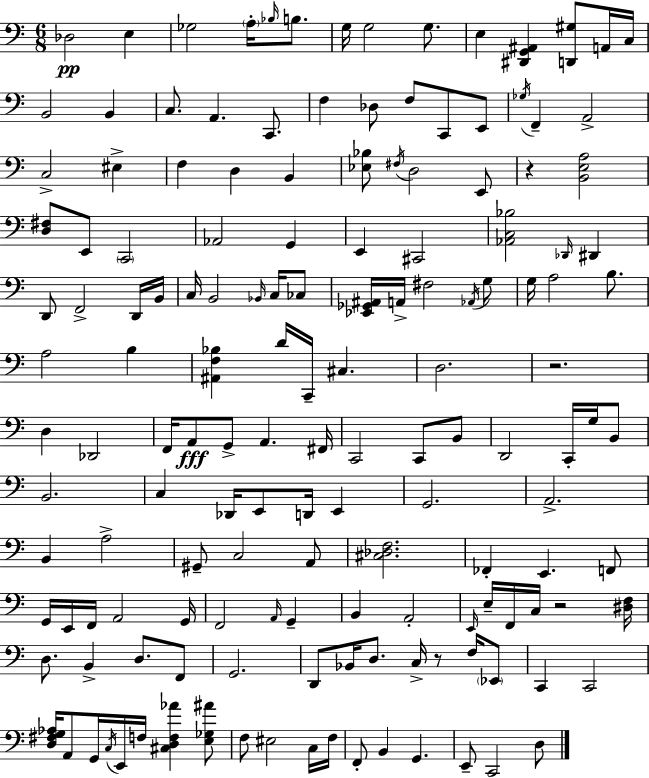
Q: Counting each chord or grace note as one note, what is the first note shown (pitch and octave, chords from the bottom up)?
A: Db3